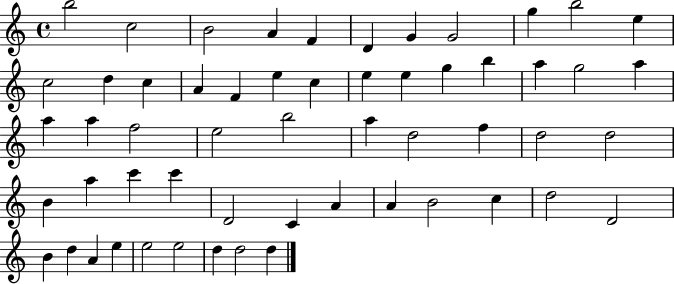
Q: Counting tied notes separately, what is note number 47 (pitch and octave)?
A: D4